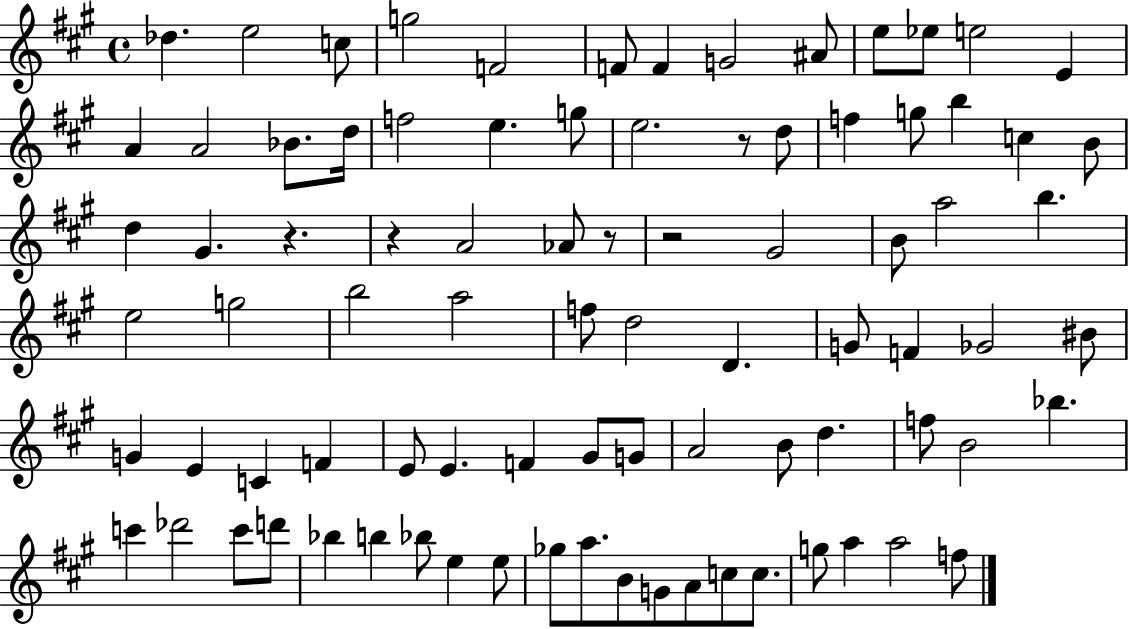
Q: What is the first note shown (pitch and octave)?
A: Db5